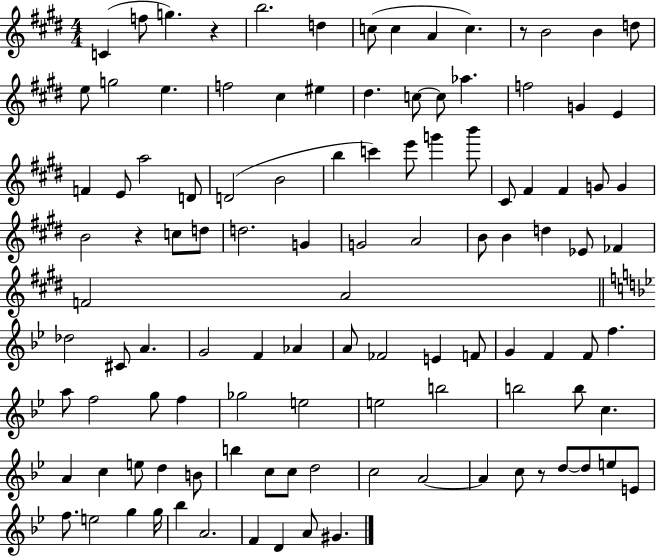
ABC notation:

X:1
T:
M:4/4
L:1/8
K:E
(=C2 =f =g3) z2 | b6 =d2 | (=c =c2 A2 =c3) | z B4 B2 =d |
e =g4 e3 | =f4 c2 ^e2 | d3 =c- =c _a3 | =f4 =G2 E2 |
=F2 E a4 =D | (=D4 B4 | b2 =c'2) e' =g'2 b' | C F2 F2 =G =G2 |
B4 z2 =c =d | =d6 =G2 | =G4 A4 | B B2 =d2 _E _F2 |
=F4 A4 ||
K:Bb
_d4 ^C A3 | G4 F2 _A2 | A _F4 =E2 =F | G2 F2 F f3 |
a f4 g f2 | _g4 =e4 | =e4 =b4 | =b4 =b c3 |
A2 c2 =e d2 =B | =b2 c c d4 | c4 A4- | A2 c z d- d =e =E |
f3/2 =e4 g2 g/2 | b2 A6 | F2 D2 A ^G3 |]